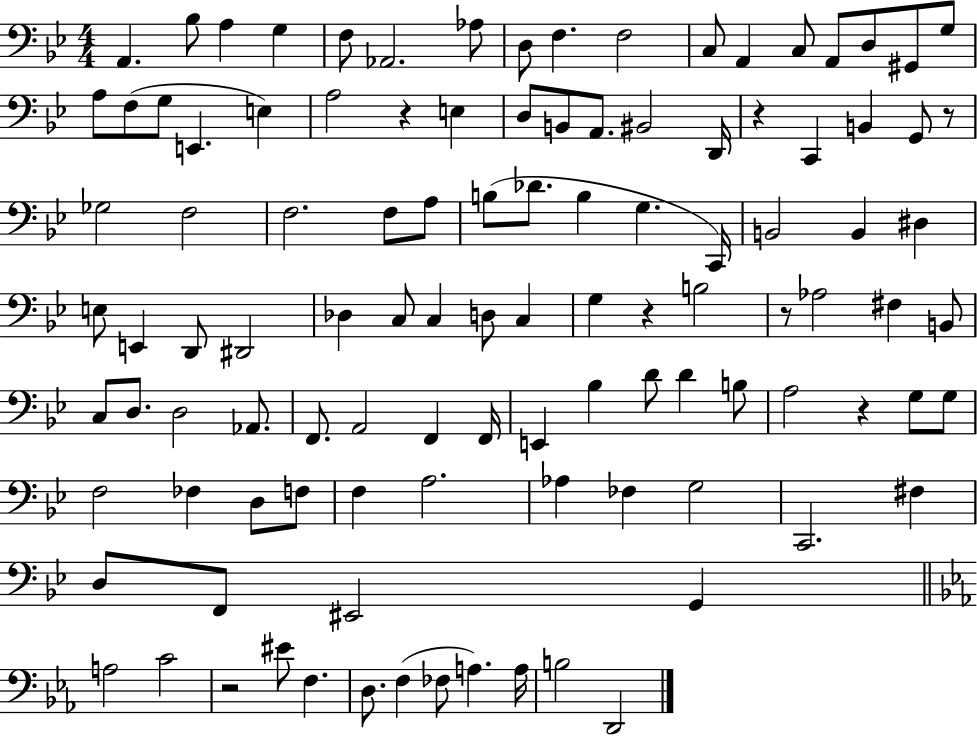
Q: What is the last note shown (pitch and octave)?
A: D2